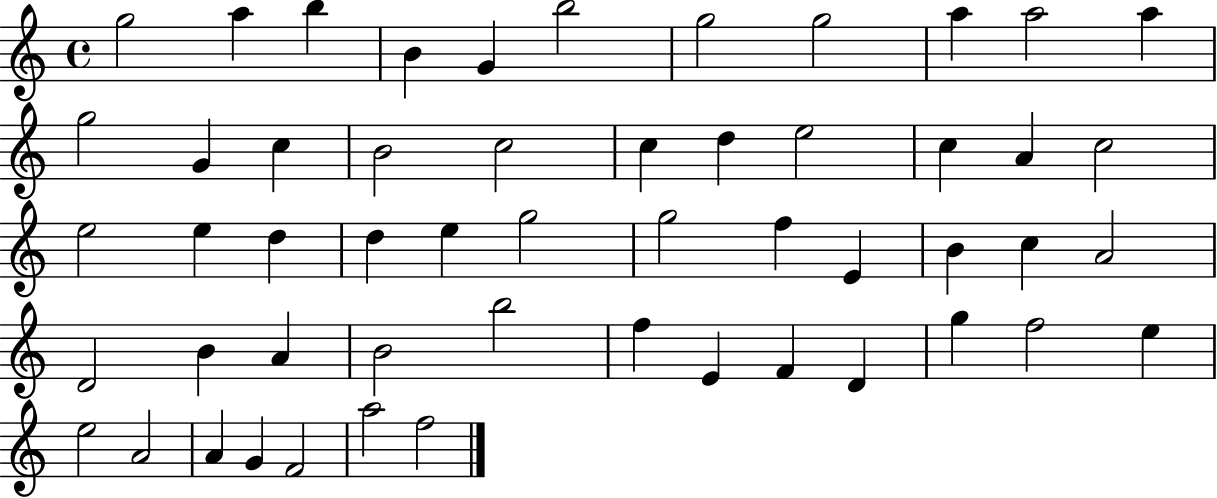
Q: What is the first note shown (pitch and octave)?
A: G5